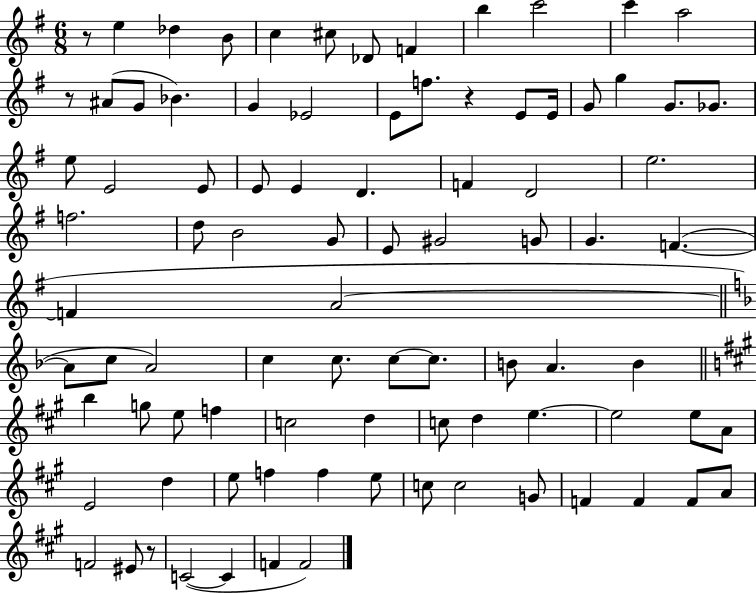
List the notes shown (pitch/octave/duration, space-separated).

R/e E5/q Db5/q B4/e C5/q C#5/e Db4/e F4/q B5/q C6/h C6/q A5/h R/e A#4/e G4/e Bb4/q. G4/q Eb4/h E4/e F5/e. R/q E4/e E4/s G4/e G5/q G4/e. Gb4/e. E5/e E4/h E4/e E4/e E4/q D4/q. F4/q D4/h E5/h. F5/h. D5/e B4/h G4/e E4/e G#4/h G4/e G4/q. F4/q. F4/q A4/h A4/e C5/e A4/h C5/q C5/e. C5/e C5/e. B4/e A4/q. B4/q B5/q G5/e E5/e F5/q C5/h D5/q C5/e D5/q E5/q. E5/h E5/e A4/e E4/h D5/q E5/e F5/q F5/q E5/e C5/e C5/h G4/e F4/q F4/q F4/e A4/e F4/h E#4/e R/e C4/h C4/q F4/q F4/h